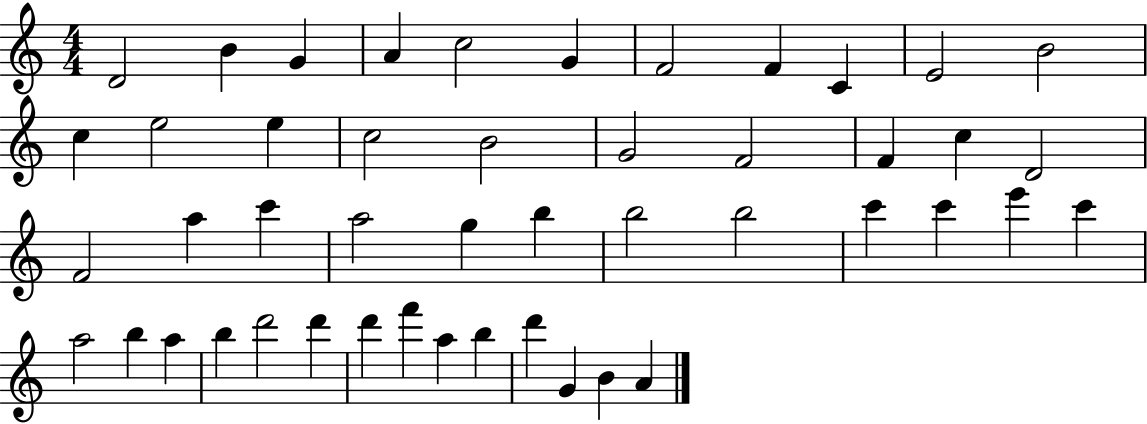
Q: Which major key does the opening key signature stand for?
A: C major